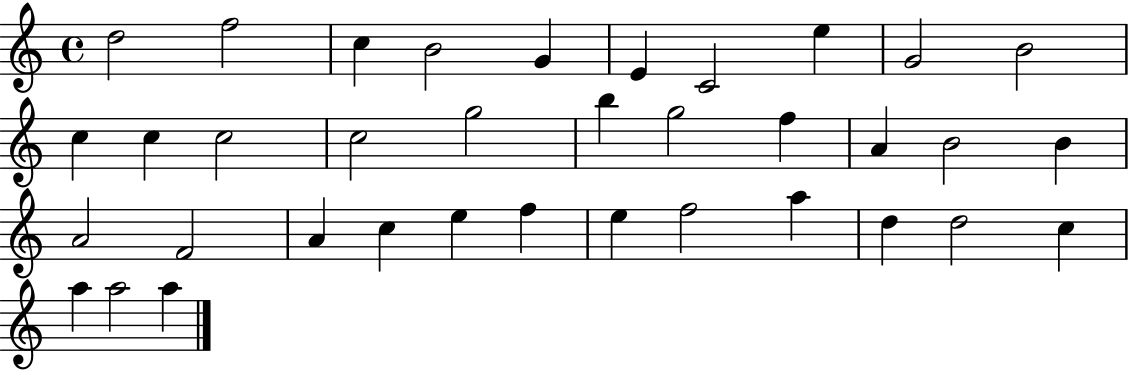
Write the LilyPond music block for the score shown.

{
  \clef treble
  \time 4/4
  \defaultTimeSignature
  \key c \major
  d''2 f''2 | c''4 b'2 g'4 | e'4 c'2 e''4 | g'2 b'2 | \break c''4 c''4 c''2 | c''2 g''2 | b''4 g''2 f''4 | a'4 b'2 b'4 | \break a'2 f'2 | a'4 c''4 e''4 f''4 | e''4 f''2 a''4 | d''4 d''2 c''4 | \break a''4 a''2 a''4 | \bar "|."
}